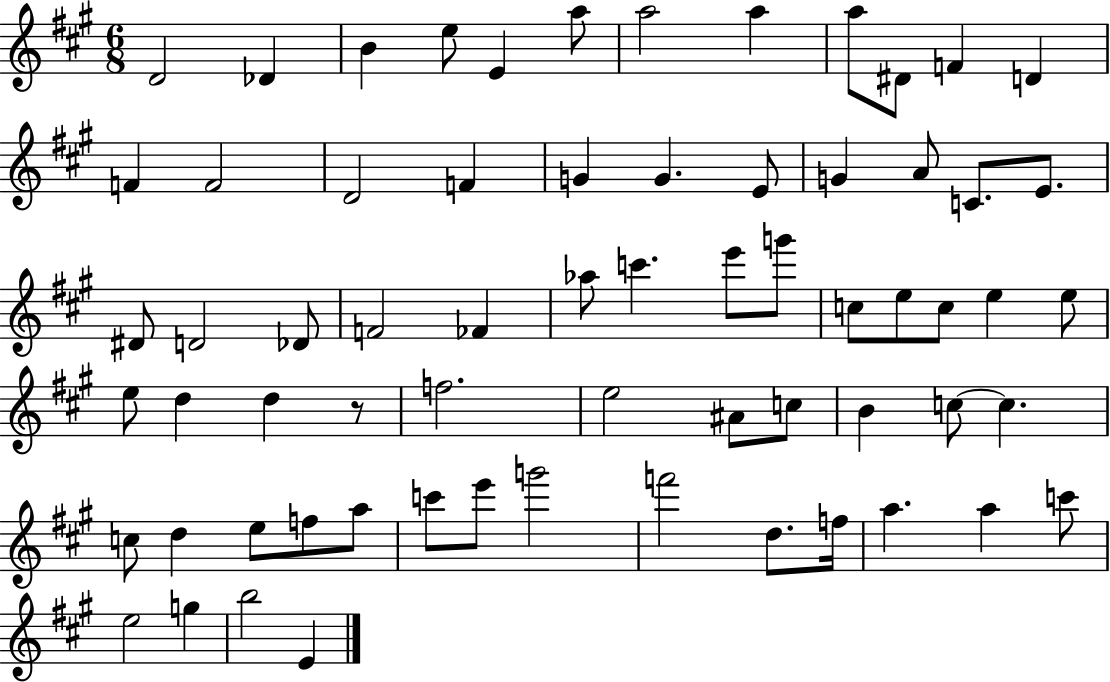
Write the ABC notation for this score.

X:1
T:
M:6/8
L:1/8
K:A
D4 _D2 | B2 e E2 a | a4 a2 | a ^D =F2 =D2 |
=F2 =F4 | D4 =F2 | =G2 =G3 E | =G2 A =C3/2 E3/2 |
^D =D4 _D | =F4 _F2 | _a =c'3 e' =g' | =c e =c e2 e |
e d2 d2 z | =f6 | e4 ^A =c | B2 =c- =c3 |
=c d2 e =f a | =c' e' =g'4 | =f'4 d3/2 =f/2 | a3 a2 =c' |
e4 =g2 | b4 E2 |]